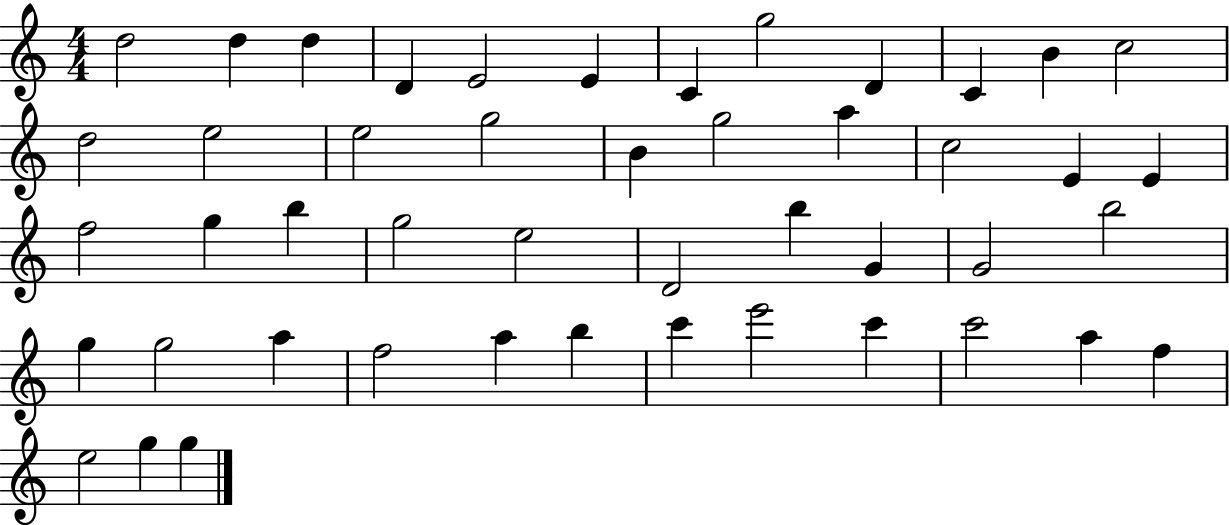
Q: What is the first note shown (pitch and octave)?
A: D5